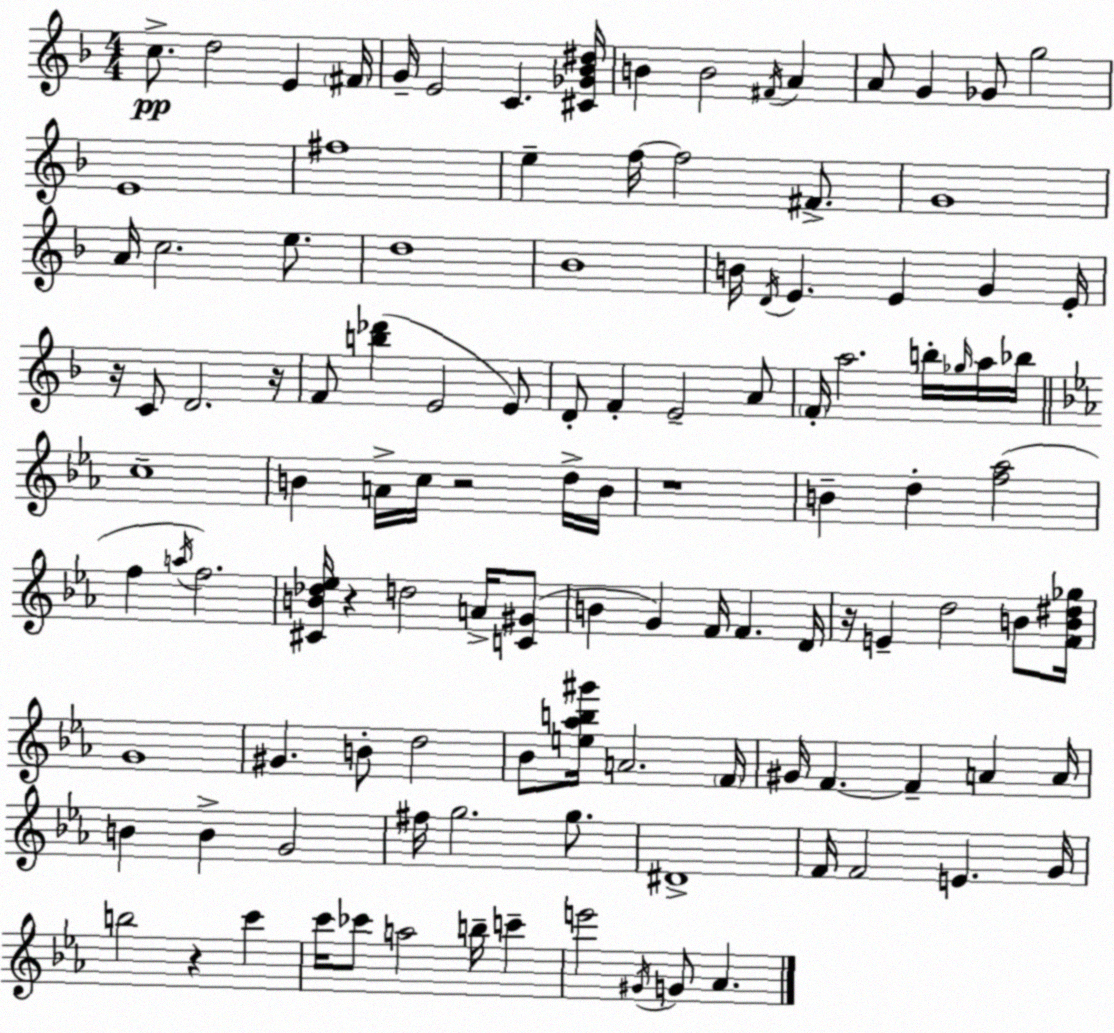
X:1
T:
M:4/4
L:1/8
K:Dm
!pp!!accent!c3/2 d4 E2 ^F/2 | !tenuto!G/2 E4 C3 [^C_GB^d]/2 | =B2 =B4 {/^F/2} A2 | A G2 _G =g4 |
E8 | ^f8 | !tenuto!e2 f/2- f4 !accent!^F3/2 | G8 |
A/2 c6 e3/2 | d8 | B8 | =B/2 {/D/2} E3 E2 G2 .E/2 |
z/2 C D6 z/2 | F ([=b_d']2 E4 E) | .D .F2 !tenuto!E4 A | .F/2 a6 .=b/2 {_g/2} a/2 _b/2 ||
K:Eb
!tenuto!c8 | =B2 !accent!=A/2 c/2 z4 !accent!d/2 =B/2 | z8 | !tenuto!=B2 .d2 ([fa]4 |
f2 {/=a/2} f6) | [^C=B_de]/2 z2 =d4 !accent!=A/2 ([=C^G] | =B2 G2) F/2 F3 D/2 | z/2 !tenuto!=E2 d4 =B [F=B^d_g]/2 |
G8 | ^G3 .=B d4 | B [=ea=b^g']/2 =A6 F/2 | ^G/2 F3- !tenuto!F2 =A2 =A/2 |
=B2 !accent!=B2 G4 | ^f/2 g6 g3/2 | !accent!^D8 | F/2 F4 =E3 G/2 |
=b4 z2 c'2 | c'/2 _c' =a4 !tenuto!=b/2 !tenuto!=c'2 | =e'4 {/^G/2} =G A3 |]